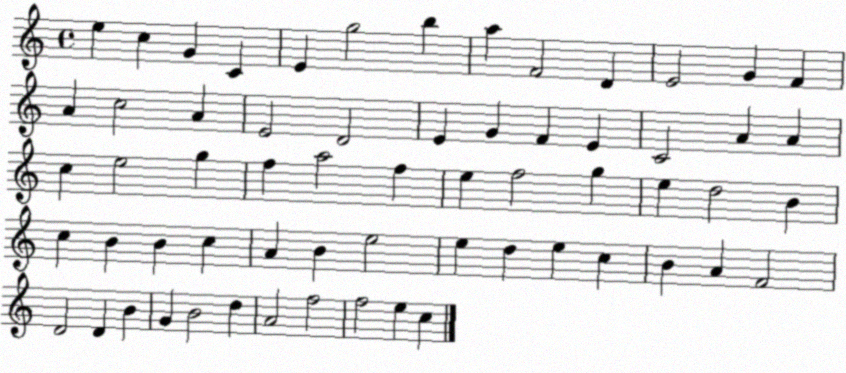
X:1
T:
M:C
L:1/8
K:C
e2 c2 G2 C2 | E2 g4 b2 | a2 F4 D2 | E4 G2 F2 |
A2 c4 A2 | E4 D4 | E2 G2 F2 E2 | C4 A2 A2 |
c2 e4 g2 | f2 a4 f2 | e2 f4 g2 | e2 d4 B2 |
c2 B2 B2 c2 | A2 B2 e4 | e2 d2 e2 c2 | B2 A2 F4 |
D4 D2 B2 | G2 B4 d2 | A4 f4 | f4 e2 c2 |]